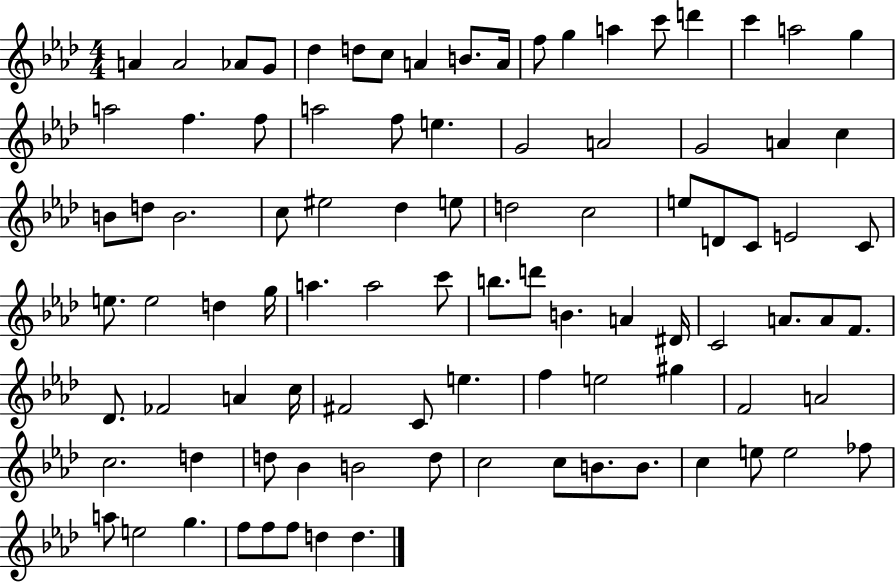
A4/q A4/h Ab4/e G4/e Db5/q D5/e C5/e A4/q B4/e. A4/s F5/e G5/q A5/q C6/e D6/q C6/q A5/h G5/q A5/h F5/q. F5/e A5/h F5/e E5/q. G4/h A4/h G4/h A4/q C5/q B4/e D5/e B4/h. C5/e E#5/h Db5/q E5/e D5/h C5/h E5/e D4/e C4/e E4/h C4/e E5/e. E5/h D5/q G5/s A5/q. A5/h C6/e B5/e. D6/e B4/q. A4/q D#4/s C4/h A4/e. A4/e F4/e. Db4/e. Fb4/h A4/q C5/s F#4/h C4/e E5/q. F5/q E5/h G#5/q F4/h A4/h C5/h. D5/q D5/e Bb4/q B4/h D5/e C5/h C5/e B4/e. B4/e. C5/q E5/e E5/h Fb5/e A5/e E5/h G5/q. F5/e F5/e F5/e D5/q D5/q.